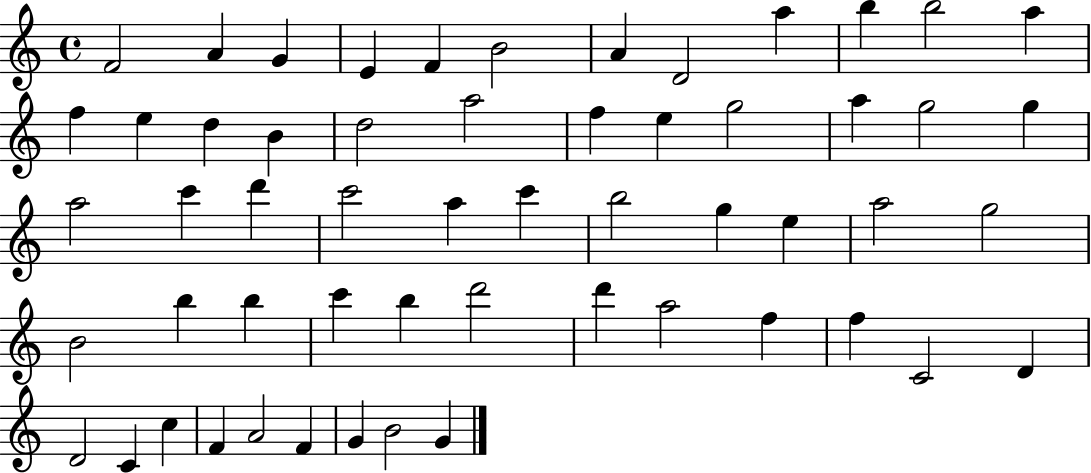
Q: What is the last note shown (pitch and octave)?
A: G4